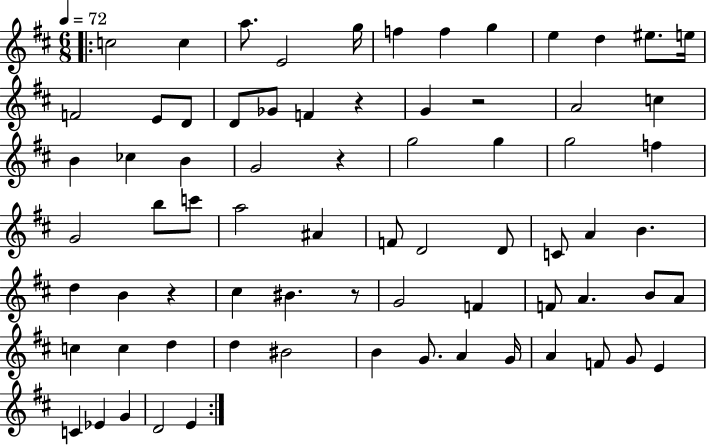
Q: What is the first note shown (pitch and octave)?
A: C5